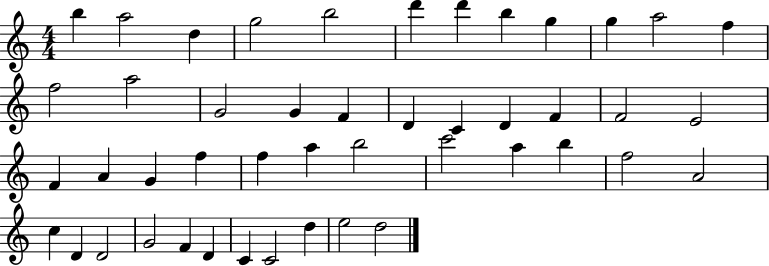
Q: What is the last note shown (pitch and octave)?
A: D5